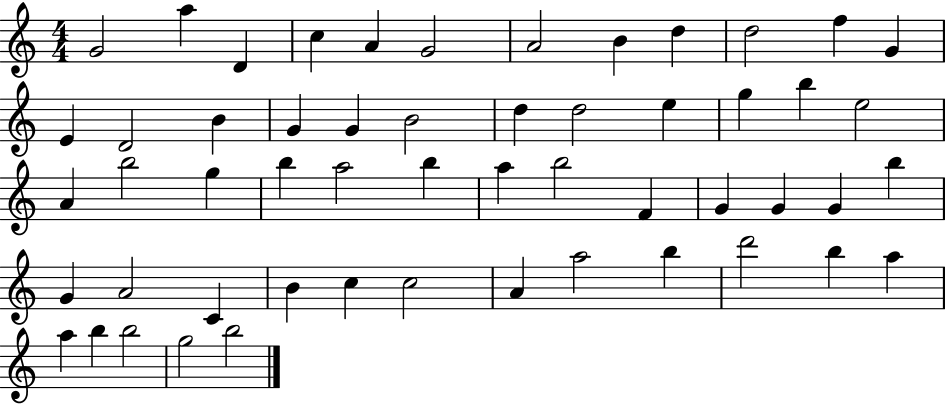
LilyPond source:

{
  \clef treble
  \numericTimeSignature
  \time 4/4
  \key c \major
  g'2 a''4 d'4 | c''4 a'4 g'2 | a'2 b'4 d''4 | d''2 f''4 g'4 | \break e'4 d'2 b'4 | g'4 g'4 b'2 | d''4 d''2 e''4 | g''4 b''4 e''2 | \break a'4 b''2 g''4 | b''4 a''2 b''4 | a''4 b''2 f'4 | g'4 g'4 g'4 b''4 | \break g'4 a'2 c'4 | b'4 c''4 c''2 | a'4 a''2 b''4 | d'''2 b''4 a''4 | \break a''4 b''4 b''2 | g''2 b''2 | \bar "|."
}